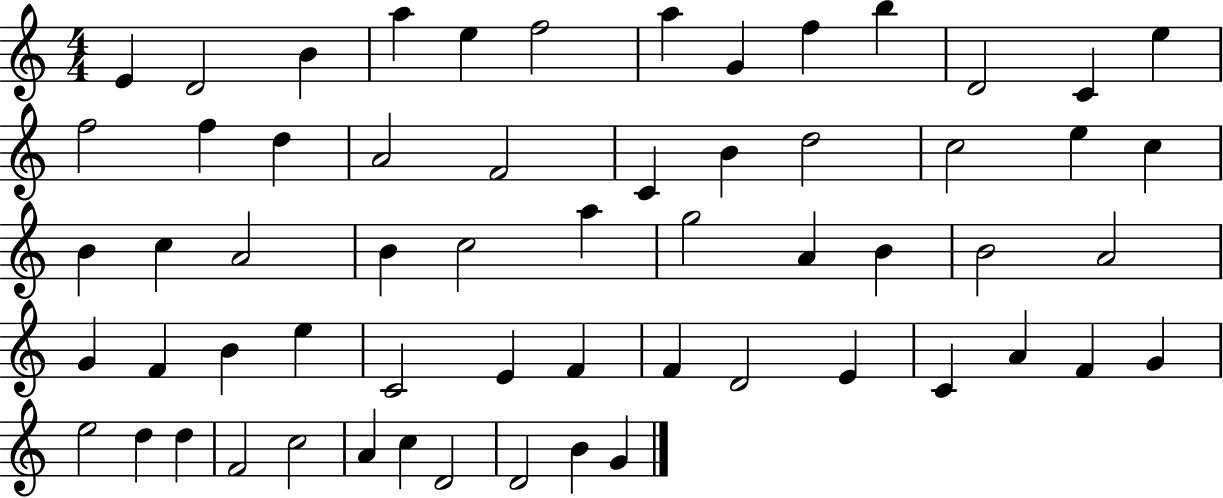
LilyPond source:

{
  \clef treble
  \numericTimeSignature
  \time 4/4
  \key c \major
  e'4 d'2 b'4 | a''4 e''4 f''2 | a''4 g'4 f''4 b''4 | d'2 c'4 e''4 | \break f''2 f''4 d''4 | a'2 f'2 | c'4 b'4 d''2 | c''2 e''4 c''4 | \break b'4 c''4 a'2 | b'4 c''2 a''4 | g''2 a'4 b'4 | b'2 a'2 | \break g'4 f'4 b'4 e''4 | c'2 e'4 f'4 | f'4 d'2 e'4 | c'4 a'4 f'4 g'4 | \break e''2 d''4 d''4 | f'2 c''2 | a'4 c''4 d'2 | d'2 b'4 g'4 | \break \bar "|."
}